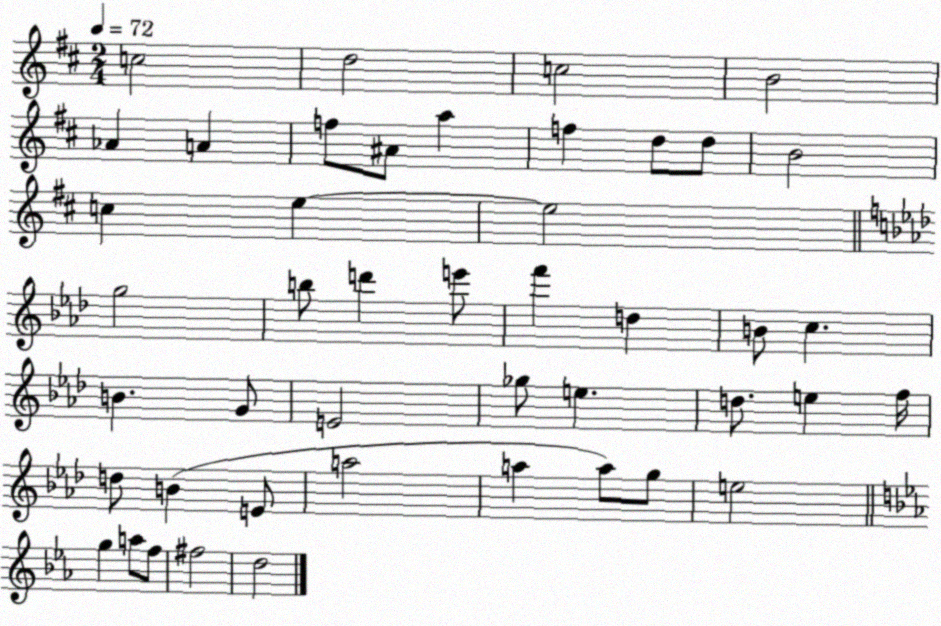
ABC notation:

X:1
T:
M:2/4
L:1/8
Q:1/4=72
K:D
=c4 | d4 | =c4 | B4 |
_A2 =A2 | =f ^A =a2 | =f2 d d | B4 |
=c2 e2- | e4 ||
K:Ab
g4 | =b =d'2 =e' | f'2 =d2 | =B c3 |
=B3 G | =E4 | _g =e3 | =d3/2 =e2 f/2 |
=d (=B2 =E | =a4 | =a2 =a) g | =e4 ||
K:Eb
g2 =a f | ^f4 | d4 |]